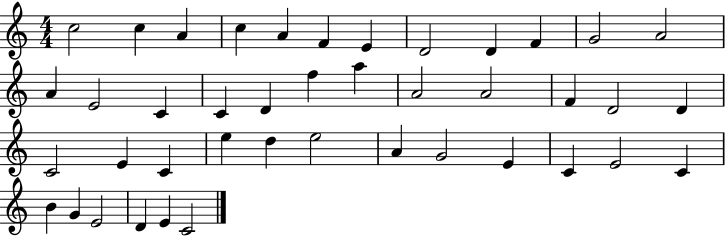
X:1
T:
M:4/4
L:1/8
K:C
c4 c2 A2 | c2 A2 F2 E2 | D4 D2 F2 | G4 A4 |
A2 E4 C2 | C2 D2 f2 a2 | A4 A4 | F2 D4 D2 |
C4 E2 C2 | e2 d2 e4 | A2 G4 E2 | C2 E4 C2 |
B2 G2 E4 | D2 E2 C4 |]